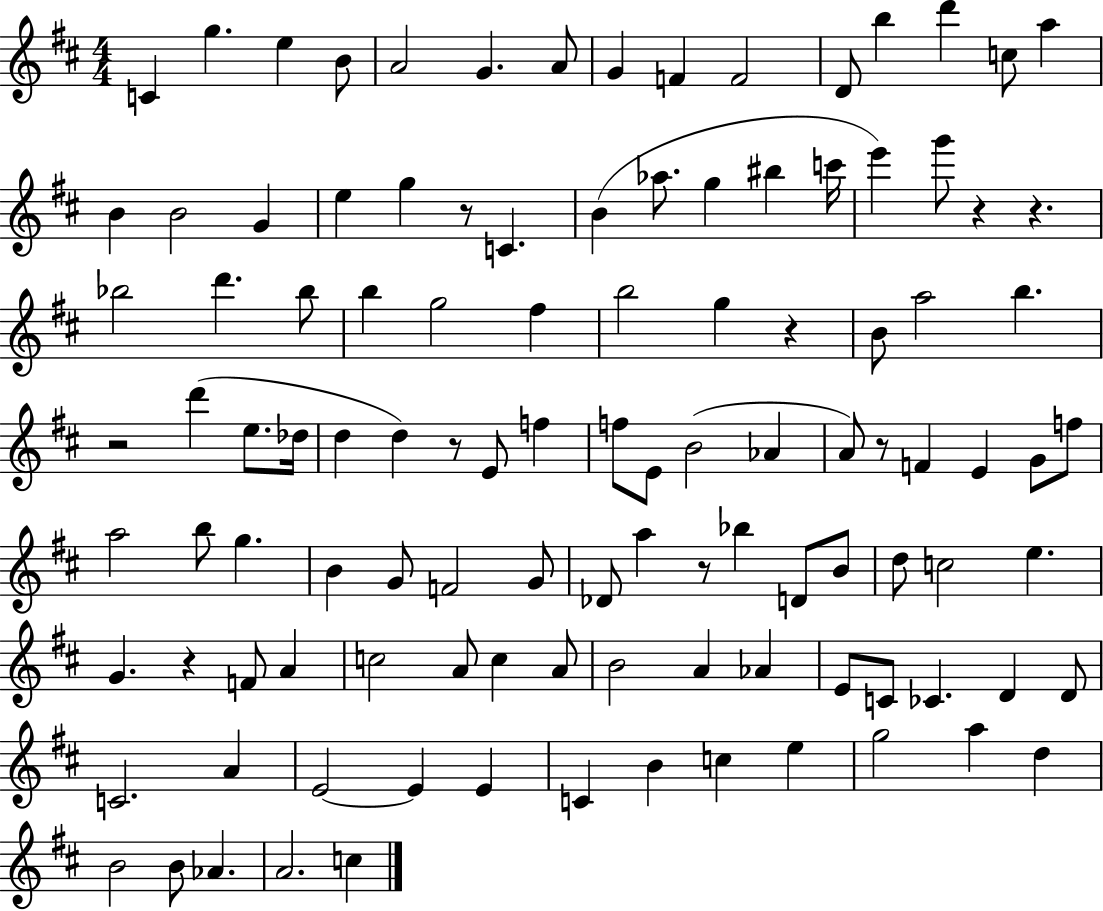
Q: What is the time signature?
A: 4/4